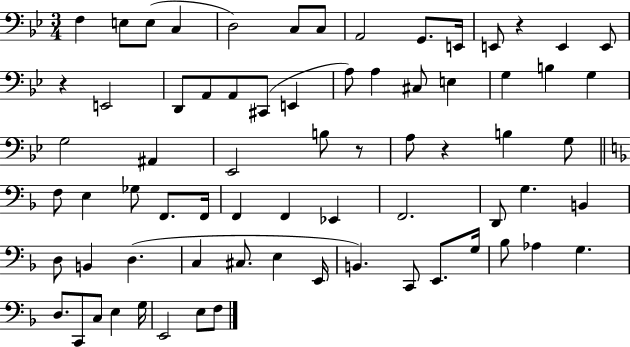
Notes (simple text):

F3/q E3/e E3/e C3/q D3/h C3/e C3/e A2/h G2/e. E2/s E2/e R/q E2/q E2/e R/q E2/h D2/e A2/e A2/e C#2/e E2/q A3/e A3/q C#3/e E3/q G3/q B3/q G3/q G3/h A#2/q Eb2/h B3/e R/e A3/e R/q B3/q G3/e F3/e E3/q Gb3/e F2/e. F2/s F2/q F2/q Eb2/q F2/h. D2/e G3/q. B2/q D3/e B2/q D3/q. C3/q C#3/e. E3/q E2/s B2/q. C2/e E2/e. G3/s Bb3/e Ab3/q G3/q. D3/e. C2/e C3/e E3/q G3/s E2/h E3/e F3/e